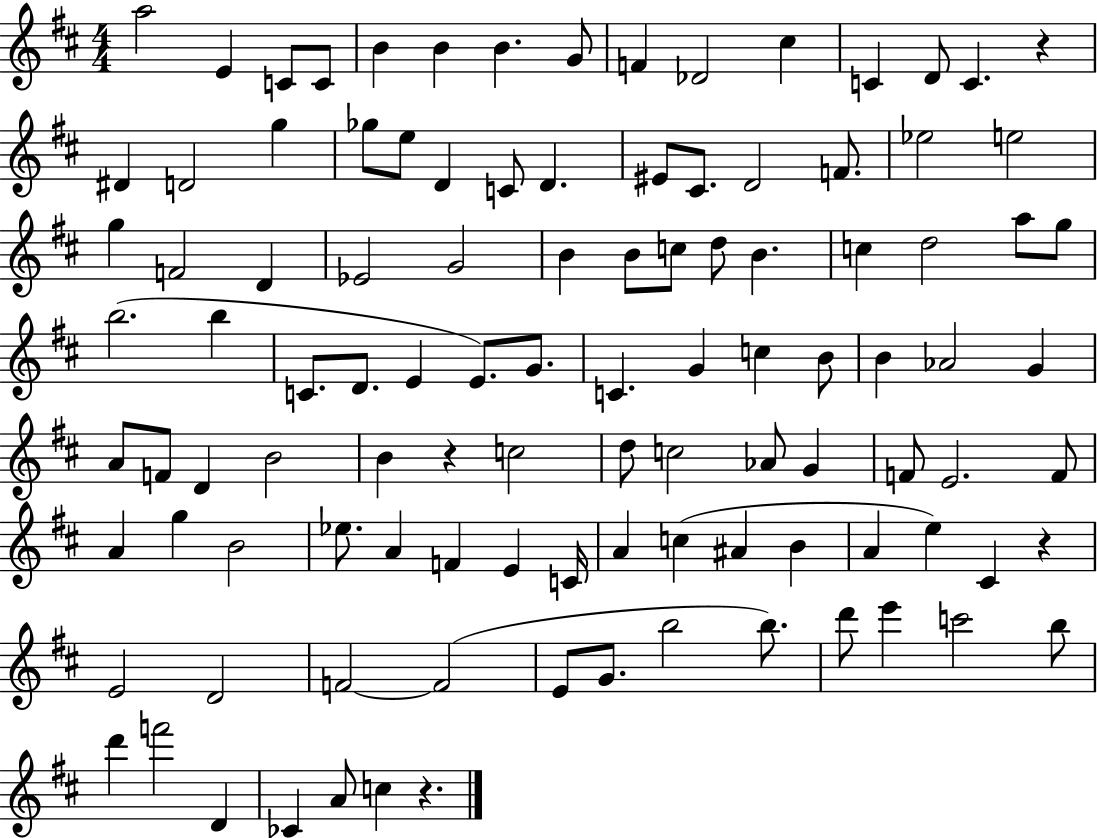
{
  \clef treble
  \numericTimeSignature
  \time 4/4
  \key d \major
  a''2 e'4 c'8 c'8 | b'4 b'4 b'4. g'8 | f'4 des'2 cis''4 | c'4 d'8 c'4. r4 | \break dis'4 d'2 g''4 | ges''8 e''8 d'4 c'8 d'4. | eis'8 cis'8. d'2 f'8. | ees''2 e''2 | \break g''4 f'2 d'4 | ees'2 g'2 | b'4 b'8 c''8 d''8 b'4. | c''4 d''2 a''8 g''8 | \break b''2.( b''4 | c'8. d'8. e'4 e'8.) g'8. | c'4. g'4 c''4 b'8 | b'4 aes'2 g'4 | \break a'8 f'8 d'4 b'2 | b'4 r4 c''2 | d''8 c''2 aes'8 g'4 | f'8 e'2. f'8 | \break a'4 g''4 b'2 | ees''8. a'4 f'4 e'4 c'16 | a'4 c''4( ais'4 b'4 | a'4 e''4) cis'4 r4 | \break e'2 d'2 | f'2~ f'2( | e'8 g'8. b''2 b''8.) | d'''8 e'''4 c'''2 b''8 | \break d'''4 f'''2 d'4 | ces'4 a'8 c''4 r4. | \bar "|."
}